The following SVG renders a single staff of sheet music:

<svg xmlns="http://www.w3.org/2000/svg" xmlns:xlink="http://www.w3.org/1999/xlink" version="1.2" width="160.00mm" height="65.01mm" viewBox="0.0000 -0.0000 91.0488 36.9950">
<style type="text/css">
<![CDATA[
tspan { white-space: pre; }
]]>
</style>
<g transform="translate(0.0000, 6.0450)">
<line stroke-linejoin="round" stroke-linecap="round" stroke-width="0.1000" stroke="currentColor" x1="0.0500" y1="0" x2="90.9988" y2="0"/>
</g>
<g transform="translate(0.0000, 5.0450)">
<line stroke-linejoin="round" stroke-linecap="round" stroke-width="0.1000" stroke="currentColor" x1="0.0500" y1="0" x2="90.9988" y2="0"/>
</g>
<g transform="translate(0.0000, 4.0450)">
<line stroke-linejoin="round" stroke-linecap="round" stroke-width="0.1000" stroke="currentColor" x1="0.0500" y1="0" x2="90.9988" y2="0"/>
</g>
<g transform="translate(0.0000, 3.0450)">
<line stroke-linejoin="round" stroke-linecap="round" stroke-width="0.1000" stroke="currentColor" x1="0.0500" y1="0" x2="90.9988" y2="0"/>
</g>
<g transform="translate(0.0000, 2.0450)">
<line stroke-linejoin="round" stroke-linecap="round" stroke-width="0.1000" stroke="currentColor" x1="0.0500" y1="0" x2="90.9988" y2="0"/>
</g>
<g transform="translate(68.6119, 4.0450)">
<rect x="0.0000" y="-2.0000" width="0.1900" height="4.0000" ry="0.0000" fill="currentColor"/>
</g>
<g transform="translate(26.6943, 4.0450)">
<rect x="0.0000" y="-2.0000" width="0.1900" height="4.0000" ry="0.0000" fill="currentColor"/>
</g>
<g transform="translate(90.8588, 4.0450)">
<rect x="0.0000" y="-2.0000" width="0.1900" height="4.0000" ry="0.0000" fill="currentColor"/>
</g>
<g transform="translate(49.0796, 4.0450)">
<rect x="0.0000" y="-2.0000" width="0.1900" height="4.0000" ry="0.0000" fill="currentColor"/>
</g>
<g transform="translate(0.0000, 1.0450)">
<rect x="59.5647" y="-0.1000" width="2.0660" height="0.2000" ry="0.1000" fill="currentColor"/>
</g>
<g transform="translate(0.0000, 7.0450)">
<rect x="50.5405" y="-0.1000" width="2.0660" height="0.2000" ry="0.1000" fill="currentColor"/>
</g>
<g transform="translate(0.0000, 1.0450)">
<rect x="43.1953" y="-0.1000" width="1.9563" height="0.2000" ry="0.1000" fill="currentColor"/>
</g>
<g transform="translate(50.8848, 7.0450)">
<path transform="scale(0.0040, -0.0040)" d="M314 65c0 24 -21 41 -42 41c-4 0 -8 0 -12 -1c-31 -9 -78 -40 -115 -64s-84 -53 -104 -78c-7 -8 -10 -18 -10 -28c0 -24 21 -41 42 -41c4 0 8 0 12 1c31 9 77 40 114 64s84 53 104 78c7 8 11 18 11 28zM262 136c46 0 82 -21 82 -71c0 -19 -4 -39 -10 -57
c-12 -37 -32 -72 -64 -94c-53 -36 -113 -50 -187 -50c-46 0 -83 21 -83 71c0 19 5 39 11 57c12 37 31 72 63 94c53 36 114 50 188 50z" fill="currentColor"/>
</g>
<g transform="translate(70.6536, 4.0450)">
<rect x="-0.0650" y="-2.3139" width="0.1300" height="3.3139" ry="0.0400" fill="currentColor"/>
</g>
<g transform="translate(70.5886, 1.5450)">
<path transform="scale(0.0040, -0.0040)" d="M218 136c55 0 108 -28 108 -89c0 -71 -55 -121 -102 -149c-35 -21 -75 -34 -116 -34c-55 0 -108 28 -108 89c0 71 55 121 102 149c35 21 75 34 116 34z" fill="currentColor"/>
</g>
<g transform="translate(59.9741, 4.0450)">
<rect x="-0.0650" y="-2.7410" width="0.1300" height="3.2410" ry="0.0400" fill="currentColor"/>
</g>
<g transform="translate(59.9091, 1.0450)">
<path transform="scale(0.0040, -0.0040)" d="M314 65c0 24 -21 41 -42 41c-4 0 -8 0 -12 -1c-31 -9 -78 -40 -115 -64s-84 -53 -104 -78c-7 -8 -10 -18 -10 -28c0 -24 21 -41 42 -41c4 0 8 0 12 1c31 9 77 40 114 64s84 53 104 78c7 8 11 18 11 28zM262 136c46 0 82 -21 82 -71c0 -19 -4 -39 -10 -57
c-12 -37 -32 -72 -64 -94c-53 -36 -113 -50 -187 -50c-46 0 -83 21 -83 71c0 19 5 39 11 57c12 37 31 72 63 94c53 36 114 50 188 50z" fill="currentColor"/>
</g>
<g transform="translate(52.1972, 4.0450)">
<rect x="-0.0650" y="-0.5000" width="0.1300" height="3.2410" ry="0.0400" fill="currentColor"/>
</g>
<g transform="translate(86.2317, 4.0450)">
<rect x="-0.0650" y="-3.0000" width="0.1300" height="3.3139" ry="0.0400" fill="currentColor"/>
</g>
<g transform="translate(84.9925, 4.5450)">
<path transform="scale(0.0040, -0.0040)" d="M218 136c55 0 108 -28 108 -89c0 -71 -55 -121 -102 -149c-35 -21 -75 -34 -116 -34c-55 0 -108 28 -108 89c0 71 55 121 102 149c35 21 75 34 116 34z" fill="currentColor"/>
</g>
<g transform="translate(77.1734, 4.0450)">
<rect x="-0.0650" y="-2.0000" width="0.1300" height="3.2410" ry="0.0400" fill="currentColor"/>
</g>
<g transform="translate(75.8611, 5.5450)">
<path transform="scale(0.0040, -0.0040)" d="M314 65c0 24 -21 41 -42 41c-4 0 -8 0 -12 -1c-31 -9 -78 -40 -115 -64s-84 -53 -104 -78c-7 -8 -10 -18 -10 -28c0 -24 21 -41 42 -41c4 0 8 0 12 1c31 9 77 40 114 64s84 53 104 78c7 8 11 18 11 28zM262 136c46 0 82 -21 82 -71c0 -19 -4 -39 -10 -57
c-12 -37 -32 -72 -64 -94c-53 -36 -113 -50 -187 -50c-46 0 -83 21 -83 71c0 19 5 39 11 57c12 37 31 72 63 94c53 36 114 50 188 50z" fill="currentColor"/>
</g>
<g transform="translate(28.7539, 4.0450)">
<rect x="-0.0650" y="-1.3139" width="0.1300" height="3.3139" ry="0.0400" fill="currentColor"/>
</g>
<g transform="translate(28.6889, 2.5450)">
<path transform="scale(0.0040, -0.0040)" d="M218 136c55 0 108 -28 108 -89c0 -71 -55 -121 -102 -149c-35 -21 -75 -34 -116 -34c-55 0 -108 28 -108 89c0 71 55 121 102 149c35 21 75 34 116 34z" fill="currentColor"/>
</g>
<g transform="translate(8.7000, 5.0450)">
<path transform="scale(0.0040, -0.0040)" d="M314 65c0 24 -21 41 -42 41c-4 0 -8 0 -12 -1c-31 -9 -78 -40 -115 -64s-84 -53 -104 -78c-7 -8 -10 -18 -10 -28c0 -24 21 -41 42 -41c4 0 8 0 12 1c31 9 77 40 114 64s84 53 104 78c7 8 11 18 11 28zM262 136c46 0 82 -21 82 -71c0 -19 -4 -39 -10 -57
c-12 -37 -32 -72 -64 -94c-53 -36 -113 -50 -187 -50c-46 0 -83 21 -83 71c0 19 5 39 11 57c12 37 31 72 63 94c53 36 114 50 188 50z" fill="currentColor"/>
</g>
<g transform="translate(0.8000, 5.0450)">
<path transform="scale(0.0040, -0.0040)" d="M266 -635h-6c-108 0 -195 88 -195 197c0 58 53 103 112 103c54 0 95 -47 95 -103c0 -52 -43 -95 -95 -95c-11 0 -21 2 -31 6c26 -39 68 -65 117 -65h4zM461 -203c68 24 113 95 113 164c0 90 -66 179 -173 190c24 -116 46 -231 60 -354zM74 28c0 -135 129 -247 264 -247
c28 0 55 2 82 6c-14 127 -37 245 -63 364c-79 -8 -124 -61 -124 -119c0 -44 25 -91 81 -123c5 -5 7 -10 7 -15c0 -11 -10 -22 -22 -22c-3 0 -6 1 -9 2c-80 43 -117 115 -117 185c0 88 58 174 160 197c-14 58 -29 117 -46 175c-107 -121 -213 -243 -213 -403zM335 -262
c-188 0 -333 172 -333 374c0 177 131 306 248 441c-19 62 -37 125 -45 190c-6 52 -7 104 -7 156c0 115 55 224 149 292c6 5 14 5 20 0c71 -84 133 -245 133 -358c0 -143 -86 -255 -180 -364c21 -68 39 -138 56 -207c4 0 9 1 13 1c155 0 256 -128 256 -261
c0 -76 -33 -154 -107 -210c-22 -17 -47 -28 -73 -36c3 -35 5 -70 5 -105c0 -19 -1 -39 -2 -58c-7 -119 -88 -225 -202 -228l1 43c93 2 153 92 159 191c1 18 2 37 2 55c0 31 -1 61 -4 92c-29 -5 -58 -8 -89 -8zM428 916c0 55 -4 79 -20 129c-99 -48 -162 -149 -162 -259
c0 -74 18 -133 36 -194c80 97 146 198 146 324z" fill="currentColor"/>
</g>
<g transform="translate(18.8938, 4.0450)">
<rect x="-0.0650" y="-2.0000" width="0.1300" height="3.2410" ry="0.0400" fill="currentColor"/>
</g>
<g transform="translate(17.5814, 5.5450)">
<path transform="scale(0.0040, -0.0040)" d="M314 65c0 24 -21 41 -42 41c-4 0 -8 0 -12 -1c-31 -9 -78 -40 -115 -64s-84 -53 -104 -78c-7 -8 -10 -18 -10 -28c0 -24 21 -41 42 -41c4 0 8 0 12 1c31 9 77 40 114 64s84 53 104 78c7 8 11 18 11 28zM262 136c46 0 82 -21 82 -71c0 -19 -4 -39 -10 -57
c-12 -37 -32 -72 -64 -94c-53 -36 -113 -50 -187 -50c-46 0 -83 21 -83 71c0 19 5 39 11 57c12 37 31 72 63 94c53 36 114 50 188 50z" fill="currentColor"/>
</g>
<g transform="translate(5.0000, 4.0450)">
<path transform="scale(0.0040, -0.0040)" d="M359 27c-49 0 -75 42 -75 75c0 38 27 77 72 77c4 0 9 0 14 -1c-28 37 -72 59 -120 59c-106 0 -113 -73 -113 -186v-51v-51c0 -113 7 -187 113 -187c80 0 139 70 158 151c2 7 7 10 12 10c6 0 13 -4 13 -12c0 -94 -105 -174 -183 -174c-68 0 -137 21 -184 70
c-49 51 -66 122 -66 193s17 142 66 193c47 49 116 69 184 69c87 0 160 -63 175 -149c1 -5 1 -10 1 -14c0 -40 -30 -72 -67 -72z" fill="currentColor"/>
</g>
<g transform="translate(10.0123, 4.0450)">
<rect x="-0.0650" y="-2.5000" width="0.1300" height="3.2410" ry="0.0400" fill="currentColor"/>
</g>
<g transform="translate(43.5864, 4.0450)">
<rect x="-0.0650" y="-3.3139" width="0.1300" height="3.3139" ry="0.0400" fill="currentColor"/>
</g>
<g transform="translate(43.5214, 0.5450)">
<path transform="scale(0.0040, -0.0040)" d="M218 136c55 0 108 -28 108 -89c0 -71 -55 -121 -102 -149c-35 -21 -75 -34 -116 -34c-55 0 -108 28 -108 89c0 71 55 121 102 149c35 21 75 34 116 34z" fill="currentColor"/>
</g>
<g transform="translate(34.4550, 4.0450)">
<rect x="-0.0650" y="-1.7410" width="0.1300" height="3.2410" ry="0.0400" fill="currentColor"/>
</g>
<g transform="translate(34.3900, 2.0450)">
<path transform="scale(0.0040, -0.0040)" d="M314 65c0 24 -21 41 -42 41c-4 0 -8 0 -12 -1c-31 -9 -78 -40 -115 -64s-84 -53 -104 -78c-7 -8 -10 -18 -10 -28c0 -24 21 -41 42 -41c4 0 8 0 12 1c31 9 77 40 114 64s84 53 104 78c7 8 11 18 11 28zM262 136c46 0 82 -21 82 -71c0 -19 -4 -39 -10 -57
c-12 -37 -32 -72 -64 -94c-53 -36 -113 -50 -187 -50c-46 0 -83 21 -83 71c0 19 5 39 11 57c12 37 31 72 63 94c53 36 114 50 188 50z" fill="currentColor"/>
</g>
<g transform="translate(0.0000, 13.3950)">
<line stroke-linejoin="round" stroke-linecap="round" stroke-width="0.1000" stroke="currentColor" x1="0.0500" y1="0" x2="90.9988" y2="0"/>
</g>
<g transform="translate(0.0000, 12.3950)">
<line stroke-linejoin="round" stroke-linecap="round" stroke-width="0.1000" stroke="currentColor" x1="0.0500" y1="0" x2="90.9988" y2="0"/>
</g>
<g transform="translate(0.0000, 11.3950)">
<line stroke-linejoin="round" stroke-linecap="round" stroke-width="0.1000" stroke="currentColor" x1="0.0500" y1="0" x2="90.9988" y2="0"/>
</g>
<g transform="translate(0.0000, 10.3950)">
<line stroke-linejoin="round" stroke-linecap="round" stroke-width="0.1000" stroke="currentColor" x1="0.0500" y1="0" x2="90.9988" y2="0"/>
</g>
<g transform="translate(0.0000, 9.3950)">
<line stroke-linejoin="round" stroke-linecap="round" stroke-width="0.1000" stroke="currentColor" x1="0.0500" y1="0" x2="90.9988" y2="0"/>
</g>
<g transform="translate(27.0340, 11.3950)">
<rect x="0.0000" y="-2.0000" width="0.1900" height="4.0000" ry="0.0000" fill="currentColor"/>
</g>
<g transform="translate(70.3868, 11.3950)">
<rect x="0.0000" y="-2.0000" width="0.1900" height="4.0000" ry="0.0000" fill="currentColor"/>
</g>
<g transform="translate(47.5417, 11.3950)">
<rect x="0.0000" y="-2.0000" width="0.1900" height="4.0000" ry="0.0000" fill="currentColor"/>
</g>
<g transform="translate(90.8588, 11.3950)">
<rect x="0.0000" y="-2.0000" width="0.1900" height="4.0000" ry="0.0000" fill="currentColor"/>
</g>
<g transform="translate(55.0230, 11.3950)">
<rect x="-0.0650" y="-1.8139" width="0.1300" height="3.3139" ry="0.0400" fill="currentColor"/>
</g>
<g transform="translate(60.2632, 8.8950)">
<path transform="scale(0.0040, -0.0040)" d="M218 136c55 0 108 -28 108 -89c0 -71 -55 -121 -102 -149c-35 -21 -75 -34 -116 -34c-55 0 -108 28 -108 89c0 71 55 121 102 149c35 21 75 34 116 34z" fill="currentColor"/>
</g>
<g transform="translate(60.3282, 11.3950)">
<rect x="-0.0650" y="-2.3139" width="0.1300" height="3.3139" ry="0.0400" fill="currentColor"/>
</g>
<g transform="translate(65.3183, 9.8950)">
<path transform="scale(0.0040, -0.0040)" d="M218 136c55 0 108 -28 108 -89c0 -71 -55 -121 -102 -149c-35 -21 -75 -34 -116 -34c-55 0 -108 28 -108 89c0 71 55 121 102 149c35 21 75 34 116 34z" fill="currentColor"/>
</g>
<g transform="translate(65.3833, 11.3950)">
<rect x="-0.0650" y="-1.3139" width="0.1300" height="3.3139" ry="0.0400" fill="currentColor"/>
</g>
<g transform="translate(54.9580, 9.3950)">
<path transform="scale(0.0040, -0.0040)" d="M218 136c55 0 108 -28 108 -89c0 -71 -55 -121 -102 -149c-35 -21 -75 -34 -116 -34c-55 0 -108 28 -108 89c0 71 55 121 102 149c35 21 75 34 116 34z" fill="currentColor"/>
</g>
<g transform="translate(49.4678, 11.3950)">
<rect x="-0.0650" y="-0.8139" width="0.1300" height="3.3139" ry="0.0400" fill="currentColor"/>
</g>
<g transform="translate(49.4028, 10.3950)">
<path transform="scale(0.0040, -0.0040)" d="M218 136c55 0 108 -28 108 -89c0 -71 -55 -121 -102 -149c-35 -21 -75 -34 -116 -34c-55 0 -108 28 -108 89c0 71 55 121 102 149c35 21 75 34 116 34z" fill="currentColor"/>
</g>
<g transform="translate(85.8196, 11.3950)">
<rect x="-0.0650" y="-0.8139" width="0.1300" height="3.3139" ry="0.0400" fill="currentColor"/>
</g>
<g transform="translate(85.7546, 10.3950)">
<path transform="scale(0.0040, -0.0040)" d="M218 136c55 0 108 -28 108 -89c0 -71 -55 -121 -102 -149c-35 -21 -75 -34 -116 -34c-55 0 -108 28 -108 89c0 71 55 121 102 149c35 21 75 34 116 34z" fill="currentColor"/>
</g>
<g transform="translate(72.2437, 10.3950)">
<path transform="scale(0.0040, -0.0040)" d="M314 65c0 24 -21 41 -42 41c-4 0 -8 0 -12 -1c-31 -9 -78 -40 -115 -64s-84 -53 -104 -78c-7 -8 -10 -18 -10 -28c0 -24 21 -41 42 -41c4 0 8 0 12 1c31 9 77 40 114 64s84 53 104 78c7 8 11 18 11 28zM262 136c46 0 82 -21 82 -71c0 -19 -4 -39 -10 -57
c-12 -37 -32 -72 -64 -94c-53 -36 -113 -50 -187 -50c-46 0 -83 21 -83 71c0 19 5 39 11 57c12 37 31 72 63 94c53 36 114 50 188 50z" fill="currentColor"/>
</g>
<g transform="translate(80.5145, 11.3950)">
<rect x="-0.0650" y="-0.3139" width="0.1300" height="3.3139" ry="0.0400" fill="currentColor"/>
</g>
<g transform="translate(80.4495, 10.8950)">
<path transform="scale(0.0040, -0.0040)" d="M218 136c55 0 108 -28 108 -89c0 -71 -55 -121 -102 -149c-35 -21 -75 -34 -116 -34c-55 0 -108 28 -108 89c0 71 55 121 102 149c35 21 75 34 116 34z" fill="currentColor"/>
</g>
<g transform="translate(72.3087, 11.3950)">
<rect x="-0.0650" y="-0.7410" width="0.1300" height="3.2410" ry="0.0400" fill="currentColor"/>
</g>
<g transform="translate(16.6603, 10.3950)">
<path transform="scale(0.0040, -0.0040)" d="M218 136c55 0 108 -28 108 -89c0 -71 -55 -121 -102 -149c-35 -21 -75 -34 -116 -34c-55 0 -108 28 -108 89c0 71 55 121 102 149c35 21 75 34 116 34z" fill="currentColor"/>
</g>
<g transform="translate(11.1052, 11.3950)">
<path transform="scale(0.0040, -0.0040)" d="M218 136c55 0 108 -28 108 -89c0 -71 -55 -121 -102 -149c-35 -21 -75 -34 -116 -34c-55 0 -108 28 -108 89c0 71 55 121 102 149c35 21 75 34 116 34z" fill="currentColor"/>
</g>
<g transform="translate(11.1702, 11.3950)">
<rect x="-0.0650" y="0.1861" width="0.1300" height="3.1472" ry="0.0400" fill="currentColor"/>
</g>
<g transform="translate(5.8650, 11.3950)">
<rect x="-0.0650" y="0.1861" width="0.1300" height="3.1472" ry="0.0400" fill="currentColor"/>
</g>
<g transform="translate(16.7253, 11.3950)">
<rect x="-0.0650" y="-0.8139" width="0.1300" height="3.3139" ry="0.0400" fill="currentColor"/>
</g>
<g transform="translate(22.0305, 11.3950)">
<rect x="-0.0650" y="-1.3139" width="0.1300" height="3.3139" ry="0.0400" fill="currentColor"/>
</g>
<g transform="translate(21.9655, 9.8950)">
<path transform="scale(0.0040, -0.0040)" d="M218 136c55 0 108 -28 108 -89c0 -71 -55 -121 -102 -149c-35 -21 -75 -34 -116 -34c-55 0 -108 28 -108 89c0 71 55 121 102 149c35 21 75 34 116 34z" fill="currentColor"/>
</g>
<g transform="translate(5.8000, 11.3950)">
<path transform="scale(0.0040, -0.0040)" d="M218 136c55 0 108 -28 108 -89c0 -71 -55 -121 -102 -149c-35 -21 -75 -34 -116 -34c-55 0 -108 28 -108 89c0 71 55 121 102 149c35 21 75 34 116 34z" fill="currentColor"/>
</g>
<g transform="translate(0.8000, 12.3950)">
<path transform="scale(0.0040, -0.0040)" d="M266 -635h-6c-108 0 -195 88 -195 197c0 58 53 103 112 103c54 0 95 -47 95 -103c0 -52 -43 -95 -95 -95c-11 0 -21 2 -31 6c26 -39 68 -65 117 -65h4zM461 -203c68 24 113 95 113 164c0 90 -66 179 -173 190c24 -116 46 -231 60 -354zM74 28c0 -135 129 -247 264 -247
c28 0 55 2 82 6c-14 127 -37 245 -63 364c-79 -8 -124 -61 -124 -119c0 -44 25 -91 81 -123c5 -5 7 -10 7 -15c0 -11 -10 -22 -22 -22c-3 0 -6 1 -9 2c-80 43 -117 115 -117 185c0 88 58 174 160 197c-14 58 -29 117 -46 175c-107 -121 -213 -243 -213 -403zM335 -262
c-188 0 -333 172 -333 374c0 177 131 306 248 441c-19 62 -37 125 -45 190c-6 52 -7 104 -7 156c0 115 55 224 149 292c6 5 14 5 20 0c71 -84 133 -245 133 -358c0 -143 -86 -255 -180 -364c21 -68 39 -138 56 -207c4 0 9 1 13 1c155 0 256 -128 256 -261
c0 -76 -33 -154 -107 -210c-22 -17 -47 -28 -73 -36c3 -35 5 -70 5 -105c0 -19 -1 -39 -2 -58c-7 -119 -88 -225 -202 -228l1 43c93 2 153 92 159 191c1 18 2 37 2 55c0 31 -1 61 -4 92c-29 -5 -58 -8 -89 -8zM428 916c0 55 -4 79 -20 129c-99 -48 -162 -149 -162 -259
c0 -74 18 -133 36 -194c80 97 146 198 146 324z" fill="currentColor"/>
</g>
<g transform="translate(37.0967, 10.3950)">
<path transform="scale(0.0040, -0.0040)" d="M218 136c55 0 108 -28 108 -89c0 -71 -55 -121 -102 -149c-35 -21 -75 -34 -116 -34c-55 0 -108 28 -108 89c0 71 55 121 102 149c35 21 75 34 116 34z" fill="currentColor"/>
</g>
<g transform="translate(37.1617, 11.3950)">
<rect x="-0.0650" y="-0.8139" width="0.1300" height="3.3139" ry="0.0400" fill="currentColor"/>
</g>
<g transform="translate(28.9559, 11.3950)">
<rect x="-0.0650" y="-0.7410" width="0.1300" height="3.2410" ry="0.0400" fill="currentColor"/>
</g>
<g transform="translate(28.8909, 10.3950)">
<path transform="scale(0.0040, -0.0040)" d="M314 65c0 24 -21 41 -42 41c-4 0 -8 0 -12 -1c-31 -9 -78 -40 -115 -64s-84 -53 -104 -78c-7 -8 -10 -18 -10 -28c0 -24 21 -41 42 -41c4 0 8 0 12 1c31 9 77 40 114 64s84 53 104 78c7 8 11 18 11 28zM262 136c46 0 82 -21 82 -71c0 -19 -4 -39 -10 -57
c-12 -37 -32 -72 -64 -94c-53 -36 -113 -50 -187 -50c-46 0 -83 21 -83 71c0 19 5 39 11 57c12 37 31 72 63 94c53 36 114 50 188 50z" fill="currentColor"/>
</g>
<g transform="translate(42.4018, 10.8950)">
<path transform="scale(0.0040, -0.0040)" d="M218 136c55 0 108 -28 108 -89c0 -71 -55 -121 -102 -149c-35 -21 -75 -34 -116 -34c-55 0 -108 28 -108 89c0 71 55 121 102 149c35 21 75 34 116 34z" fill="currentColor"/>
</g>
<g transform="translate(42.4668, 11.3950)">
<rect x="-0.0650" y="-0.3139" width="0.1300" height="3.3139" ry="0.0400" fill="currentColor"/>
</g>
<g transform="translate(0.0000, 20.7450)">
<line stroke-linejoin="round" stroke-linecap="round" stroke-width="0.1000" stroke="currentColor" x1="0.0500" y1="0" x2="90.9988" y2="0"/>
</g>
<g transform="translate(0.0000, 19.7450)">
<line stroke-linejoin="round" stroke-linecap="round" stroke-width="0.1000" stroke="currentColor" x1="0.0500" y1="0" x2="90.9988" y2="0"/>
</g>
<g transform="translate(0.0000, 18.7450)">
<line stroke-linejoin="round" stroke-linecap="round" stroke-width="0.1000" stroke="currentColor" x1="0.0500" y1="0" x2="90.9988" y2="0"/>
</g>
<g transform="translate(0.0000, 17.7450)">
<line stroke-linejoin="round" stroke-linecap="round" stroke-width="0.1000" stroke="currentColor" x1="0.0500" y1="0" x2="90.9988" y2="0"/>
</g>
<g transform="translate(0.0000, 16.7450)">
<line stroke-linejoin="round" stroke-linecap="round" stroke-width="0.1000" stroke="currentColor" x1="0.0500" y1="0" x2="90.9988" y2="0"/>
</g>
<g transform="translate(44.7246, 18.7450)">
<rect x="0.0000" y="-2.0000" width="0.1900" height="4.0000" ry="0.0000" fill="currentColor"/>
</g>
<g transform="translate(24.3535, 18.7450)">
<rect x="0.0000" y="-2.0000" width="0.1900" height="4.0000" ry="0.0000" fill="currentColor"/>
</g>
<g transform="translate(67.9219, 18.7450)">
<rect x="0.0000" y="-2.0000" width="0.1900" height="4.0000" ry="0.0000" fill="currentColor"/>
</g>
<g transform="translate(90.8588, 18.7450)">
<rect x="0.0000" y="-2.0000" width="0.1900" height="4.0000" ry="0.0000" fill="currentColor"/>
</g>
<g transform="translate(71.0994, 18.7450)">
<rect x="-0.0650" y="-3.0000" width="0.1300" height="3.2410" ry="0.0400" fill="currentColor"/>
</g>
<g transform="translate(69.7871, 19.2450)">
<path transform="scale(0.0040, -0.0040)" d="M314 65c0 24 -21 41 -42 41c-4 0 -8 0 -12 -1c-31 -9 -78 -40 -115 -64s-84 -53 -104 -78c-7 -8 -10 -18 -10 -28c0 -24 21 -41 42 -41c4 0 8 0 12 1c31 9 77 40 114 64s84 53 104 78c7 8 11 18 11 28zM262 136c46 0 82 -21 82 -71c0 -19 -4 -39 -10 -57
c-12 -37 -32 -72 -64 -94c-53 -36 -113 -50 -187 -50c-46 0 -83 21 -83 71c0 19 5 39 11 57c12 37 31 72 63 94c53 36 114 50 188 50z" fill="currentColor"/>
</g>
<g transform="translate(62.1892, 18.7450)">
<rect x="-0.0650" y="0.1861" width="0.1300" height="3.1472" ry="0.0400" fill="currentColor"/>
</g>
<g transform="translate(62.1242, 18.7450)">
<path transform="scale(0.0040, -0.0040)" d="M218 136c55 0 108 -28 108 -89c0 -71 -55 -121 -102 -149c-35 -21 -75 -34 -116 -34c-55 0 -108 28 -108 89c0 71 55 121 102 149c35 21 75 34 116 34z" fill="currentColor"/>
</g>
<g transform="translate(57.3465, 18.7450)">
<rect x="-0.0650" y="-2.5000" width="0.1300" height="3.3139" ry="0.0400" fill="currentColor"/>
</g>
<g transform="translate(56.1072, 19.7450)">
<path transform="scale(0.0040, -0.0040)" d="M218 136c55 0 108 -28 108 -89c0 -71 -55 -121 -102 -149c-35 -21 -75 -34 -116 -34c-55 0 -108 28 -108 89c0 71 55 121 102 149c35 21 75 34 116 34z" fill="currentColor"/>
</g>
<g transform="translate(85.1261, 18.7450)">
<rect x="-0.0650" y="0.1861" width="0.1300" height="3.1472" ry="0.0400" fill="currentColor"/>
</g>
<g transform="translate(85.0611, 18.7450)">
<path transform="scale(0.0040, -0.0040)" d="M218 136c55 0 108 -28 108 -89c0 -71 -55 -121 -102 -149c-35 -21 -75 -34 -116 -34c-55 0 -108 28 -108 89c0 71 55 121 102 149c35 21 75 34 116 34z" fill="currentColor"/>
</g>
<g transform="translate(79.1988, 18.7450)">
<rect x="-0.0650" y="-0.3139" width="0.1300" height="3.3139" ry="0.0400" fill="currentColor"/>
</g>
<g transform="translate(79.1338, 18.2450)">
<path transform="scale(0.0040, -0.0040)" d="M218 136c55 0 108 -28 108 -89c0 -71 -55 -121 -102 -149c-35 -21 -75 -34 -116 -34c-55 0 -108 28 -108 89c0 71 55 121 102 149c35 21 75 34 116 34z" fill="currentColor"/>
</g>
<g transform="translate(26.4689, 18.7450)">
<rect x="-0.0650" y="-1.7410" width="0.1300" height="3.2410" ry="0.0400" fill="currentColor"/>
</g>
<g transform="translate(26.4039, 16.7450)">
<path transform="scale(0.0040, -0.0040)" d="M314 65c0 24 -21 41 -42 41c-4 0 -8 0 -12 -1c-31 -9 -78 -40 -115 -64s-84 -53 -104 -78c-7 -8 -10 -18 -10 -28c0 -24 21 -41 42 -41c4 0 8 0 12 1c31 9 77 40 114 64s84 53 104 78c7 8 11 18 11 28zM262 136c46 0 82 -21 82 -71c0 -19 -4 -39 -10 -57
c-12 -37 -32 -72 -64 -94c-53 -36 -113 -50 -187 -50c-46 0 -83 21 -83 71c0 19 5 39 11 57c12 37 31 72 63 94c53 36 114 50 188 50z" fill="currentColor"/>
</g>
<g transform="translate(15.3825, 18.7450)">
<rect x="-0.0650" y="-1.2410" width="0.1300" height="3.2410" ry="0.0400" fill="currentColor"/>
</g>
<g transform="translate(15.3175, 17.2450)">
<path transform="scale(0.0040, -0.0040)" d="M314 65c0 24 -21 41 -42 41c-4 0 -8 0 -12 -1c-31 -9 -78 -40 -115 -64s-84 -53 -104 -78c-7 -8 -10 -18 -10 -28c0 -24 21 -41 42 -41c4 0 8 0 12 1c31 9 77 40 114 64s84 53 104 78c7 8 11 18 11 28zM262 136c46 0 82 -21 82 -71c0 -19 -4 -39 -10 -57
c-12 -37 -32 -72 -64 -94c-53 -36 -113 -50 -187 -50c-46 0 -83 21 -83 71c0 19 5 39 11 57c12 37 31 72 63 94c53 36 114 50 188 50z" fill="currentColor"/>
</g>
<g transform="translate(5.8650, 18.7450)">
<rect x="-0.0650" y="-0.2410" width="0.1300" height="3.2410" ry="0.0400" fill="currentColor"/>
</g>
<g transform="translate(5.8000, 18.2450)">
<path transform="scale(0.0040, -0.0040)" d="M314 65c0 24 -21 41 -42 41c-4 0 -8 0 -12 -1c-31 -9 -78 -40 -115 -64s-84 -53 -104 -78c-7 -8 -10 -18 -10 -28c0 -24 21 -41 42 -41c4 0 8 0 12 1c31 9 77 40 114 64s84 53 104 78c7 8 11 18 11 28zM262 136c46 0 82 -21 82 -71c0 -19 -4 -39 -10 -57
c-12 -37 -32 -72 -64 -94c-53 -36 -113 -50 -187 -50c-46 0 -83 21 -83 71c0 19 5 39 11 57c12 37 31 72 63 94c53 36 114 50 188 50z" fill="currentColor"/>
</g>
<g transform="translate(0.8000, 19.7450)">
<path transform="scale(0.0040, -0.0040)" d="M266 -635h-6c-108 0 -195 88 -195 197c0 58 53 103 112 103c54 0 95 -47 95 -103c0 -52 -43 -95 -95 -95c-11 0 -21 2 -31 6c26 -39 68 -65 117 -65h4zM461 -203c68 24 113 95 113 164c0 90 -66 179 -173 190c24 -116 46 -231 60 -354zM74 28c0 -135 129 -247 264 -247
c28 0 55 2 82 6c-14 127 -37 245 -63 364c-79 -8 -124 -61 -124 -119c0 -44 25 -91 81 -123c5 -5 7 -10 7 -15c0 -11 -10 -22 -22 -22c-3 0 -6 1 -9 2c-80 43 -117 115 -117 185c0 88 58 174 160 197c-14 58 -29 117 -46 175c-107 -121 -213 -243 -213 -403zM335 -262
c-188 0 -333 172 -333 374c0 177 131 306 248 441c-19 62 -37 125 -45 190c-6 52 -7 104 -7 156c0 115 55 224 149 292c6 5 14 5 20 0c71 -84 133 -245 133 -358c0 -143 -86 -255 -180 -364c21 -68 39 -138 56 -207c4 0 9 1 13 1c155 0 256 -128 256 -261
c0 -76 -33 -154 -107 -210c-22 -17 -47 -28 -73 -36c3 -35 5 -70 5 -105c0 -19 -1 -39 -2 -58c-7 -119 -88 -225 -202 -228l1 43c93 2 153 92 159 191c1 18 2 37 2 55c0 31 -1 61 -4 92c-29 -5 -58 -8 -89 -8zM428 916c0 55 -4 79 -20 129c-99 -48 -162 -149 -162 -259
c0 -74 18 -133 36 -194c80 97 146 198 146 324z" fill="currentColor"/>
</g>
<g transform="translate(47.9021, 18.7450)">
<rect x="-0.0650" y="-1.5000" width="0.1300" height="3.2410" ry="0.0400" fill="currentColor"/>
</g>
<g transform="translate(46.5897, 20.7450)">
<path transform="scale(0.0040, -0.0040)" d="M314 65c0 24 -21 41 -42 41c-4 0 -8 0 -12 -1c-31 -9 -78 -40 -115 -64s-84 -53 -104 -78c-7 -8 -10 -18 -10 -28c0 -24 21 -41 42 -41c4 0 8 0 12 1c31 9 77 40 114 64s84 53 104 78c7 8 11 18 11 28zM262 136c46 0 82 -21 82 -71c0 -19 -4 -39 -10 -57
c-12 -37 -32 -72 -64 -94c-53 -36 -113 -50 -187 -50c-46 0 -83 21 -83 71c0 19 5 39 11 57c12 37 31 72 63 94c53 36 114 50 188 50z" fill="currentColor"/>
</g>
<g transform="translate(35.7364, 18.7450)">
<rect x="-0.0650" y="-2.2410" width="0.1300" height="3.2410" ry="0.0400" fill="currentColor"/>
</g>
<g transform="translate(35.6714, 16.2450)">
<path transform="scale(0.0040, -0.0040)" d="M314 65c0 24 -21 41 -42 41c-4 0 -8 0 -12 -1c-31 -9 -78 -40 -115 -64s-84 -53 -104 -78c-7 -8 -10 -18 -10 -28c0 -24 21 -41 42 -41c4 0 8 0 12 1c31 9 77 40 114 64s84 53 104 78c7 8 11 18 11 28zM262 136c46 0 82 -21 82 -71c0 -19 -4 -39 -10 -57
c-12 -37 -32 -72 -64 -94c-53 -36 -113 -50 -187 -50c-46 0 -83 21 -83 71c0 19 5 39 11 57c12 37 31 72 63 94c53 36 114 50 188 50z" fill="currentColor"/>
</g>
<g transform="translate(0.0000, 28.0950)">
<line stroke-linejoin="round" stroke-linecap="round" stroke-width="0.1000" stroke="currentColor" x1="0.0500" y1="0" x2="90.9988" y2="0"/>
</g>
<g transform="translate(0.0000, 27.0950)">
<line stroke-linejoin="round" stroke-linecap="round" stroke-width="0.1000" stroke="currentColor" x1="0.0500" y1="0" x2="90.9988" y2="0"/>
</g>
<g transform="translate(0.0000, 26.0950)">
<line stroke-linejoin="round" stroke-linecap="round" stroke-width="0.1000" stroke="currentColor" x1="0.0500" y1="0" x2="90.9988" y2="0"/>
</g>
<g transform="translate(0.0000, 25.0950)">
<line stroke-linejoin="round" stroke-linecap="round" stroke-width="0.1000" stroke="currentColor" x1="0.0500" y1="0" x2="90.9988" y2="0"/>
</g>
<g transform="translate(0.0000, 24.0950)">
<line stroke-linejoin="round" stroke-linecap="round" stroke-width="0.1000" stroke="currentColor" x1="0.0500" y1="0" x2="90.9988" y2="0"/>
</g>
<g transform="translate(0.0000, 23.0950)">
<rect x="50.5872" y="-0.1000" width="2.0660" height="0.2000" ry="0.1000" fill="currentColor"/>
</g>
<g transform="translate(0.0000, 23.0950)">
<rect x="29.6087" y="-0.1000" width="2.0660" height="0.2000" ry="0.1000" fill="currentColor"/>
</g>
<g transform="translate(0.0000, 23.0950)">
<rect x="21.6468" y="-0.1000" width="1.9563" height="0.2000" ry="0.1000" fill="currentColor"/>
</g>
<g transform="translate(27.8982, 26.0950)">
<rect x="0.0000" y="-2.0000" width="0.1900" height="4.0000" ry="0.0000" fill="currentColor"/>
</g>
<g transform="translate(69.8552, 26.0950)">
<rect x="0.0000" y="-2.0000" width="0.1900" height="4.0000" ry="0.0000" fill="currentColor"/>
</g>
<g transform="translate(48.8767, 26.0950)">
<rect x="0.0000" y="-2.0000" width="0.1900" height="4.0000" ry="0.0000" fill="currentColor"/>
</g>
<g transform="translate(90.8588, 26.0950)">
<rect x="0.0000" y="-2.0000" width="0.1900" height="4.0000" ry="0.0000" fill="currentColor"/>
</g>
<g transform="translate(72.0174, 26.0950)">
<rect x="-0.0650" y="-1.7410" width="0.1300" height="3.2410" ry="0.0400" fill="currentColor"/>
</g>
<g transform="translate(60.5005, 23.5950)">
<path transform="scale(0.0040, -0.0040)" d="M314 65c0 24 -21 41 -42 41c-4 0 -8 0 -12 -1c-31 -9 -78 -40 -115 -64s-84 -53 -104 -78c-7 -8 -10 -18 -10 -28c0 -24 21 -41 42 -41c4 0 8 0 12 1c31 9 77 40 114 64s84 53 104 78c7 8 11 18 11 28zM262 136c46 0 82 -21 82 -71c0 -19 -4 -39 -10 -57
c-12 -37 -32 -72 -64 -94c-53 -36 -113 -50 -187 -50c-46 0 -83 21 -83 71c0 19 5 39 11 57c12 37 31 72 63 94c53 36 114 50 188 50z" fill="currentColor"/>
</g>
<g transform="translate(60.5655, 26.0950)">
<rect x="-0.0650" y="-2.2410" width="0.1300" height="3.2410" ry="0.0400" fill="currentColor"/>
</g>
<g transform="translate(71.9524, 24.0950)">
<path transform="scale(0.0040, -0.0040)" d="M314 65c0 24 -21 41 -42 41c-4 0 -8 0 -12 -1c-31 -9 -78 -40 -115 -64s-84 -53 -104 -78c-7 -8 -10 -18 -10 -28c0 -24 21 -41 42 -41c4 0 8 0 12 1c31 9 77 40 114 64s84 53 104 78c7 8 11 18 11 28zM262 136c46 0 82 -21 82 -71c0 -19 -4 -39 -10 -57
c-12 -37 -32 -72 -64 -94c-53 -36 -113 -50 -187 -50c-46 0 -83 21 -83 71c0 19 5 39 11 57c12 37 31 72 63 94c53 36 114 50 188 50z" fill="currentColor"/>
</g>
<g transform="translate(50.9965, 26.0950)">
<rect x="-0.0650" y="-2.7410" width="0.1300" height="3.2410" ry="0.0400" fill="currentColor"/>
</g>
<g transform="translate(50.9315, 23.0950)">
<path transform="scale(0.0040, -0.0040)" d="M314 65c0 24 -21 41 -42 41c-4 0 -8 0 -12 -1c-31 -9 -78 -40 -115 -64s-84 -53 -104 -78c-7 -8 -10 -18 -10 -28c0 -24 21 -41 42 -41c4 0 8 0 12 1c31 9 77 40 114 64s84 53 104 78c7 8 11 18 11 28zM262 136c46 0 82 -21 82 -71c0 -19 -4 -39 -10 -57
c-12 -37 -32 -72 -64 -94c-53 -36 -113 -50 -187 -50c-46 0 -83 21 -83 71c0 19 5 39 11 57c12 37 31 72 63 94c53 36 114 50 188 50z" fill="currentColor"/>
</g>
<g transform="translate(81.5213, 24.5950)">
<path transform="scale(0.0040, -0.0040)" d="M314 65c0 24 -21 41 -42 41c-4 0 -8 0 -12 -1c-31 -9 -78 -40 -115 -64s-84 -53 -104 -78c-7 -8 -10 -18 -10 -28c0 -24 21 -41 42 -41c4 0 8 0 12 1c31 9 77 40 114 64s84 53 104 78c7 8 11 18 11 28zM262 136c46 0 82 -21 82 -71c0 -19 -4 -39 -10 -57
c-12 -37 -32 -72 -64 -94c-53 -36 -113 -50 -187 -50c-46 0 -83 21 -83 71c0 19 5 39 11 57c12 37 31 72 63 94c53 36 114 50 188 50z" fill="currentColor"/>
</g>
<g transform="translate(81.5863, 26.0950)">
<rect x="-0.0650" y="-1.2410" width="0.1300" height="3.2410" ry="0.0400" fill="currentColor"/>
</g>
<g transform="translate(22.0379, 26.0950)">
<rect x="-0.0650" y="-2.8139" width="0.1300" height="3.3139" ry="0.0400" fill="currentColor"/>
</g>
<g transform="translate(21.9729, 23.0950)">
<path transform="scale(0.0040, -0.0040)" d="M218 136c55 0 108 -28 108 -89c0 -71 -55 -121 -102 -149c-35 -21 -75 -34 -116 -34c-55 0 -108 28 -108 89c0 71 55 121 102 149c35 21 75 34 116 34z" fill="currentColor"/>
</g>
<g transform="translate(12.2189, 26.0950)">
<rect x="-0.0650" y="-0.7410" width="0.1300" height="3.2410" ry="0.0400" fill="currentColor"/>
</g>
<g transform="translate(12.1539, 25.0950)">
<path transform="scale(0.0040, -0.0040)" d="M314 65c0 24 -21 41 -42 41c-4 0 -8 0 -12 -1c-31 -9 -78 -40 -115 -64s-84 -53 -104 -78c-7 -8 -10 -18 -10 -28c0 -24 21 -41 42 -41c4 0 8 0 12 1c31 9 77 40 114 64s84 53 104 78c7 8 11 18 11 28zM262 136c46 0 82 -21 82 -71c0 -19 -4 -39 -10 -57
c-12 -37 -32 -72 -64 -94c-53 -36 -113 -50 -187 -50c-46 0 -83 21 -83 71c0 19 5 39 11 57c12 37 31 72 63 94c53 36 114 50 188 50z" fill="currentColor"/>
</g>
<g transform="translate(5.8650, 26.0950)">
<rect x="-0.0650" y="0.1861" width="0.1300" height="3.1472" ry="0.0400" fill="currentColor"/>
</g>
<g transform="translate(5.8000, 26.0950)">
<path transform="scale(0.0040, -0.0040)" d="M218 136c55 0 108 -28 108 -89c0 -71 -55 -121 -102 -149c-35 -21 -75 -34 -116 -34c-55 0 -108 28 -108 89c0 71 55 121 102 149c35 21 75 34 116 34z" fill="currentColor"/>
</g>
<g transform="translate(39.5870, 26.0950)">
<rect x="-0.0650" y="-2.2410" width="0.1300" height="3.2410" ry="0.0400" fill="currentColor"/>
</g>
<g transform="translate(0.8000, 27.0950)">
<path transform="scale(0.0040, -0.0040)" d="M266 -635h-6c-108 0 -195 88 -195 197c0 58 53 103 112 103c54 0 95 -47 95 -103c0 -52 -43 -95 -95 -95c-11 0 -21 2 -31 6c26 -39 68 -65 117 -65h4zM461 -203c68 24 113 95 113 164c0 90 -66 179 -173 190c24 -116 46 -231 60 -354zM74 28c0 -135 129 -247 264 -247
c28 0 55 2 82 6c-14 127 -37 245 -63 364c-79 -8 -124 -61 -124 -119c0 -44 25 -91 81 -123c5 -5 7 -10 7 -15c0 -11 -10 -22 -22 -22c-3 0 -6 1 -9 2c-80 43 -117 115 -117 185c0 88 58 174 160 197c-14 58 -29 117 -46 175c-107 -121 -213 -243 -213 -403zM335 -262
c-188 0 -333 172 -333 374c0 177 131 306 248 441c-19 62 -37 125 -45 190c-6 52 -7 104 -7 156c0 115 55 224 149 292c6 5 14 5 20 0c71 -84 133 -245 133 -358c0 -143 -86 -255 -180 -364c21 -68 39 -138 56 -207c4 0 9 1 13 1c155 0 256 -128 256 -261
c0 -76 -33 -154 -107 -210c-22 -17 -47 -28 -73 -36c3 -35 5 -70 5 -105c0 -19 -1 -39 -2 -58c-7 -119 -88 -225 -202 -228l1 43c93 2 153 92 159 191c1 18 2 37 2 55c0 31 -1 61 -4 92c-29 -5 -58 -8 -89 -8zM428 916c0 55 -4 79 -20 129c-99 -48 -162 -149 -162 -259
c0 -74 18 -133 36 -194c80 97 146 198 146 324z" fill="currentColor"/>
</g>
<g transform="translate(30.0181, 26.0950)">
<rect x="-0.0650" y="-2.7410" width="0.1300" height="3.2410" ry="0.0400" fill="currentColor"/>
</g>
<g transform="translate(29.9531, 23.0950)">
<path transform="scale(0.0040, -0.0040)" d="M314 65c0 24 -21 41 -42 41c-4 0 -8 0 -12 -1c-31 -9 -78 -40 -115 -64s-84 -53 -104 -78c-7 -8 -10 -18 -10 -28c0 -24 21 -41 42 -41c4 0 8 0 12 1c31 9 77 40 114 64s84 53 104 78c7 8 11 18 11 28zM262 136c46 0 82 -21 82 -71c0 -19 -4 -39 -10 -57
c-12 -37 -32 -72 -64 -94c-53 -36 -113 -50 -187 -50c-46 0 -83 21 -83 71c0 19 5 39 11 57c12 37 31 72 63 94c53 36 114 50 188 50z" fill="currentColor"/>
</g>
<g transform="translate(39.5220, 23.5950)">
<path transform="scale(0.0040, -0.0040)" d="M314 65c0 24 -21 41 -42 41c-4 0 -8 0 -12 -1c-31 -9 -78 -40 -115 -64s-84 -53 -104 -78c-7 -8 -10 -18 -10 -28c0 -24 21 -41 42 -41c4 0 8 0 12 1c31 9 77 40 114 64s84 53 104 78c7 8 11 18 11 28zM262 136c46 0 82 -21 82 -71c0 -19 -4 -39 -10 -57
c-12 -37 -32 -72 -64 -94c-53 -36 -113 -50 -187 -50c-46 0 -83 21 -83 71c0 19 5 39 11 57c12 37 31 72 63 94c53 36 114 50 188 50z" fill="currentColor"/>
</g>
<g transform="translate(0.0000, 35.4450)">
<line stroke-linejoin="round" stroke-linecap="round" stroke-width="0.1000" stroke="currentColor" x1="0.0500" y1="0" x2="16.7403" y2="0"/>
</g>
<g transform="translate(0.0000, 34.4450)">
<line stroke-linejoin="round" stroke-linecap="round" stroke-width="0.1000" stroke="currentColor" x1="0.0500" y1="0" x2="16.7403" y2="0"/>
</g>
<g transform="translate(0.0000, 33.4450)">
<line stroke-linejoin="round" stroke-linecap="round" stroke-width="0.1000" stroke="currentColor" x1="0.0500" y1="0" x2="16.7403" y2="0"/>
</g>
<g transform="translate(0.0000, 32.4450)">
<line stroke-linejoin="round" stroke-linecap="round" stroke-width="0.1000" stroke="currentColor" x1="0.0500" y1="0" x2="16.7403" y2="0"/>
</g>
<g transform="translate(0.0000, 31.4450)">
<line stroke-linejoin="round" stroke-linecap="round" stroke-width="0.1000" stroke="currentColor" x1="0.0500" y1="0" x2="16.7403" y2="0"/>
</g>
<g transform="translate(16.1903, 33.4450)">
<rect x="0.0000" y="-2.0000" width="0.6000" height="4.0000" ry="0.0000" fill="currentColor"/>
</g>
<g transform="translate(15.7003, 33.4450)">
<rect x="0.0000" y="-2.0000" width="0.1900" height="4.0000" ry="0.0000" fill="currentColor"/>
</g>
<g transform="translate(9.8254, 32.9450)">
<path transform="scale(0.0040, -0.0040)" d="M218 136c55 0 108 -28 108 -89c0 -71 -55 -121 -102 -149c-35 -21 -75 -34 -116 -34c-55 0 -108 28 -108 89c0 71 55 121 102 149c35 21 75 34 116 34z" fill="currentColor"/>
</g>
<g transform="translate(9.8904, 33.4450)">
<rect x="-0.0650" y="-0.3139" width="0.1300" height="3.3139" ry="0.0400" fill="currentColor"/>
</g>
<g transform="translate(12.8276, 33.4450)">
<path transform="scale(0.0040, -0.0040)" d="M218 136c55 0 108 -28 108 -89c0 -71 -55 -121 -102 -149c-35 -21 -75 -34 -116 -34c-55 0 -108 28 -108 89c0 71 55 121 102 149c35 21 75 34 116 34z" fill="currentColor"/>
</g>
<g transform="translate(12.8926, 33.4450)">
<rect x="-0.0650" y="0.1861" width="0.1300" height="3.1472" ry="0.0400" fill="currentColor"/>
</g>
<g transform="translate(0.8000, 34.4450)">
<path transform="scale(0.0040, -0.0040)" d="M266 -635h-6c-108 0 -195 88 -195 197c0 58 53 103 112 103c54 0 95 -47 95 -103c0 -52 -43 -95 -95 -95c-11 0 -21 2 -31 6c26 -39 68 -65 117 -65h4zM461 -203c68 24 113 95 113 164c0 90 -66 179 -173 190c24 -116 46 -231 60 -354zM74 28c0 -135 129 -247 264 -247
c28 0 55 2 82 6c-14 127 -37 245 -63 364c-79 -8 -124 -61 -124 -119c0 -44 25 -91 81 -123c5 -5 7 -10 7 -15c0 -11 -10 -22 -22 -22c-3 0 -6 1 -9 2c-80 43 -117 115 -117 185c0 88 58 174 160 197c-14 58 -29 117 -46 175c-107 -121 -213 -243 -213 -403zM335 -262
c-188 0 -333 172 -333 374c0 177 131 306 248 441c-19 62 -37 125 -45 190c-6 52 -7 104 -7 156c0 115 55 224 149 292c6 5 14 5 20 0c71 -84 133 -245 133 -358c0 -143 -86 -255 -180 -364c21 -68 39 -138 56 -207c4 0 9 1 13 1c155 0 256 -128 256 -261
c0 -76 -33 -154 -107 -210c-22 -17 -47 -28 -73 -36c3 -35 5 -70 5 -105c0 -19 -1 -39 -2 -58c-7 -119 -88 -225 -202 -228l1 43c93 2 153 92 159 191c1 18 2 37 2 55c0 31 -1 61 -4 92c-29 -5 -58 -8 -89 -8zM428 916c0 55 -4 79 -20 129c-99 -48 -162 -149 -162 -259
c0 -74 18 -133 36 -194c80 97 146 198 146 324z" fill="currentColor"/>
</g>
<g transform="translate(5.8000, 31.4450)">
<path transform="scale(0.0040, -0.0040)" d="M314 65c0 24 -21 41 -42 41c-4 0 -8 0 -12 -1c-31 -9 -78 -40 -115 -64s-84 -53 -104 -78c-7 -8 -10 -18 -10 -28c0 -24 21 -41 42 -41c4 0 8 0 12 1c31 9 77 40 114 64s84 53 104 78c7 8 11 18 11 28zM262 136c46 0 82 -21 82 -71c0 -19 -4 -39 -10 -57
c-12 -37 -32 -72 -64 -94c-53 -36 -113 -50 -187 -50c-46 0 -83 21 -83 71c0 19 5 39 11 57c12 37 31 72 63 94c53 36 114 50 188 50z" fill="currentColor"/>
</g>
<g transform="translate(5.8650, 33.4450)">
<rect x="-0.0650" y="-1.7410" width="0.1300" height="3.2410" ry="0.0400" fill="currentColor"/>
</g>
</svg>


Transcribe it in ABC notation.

X:1
T:
M:C
L:1/8
K:C
G4 F4 | e2 f4 b2 | C4 a4 | g2 F4 A2 |
B2 B2 d2 e2 | d4 d2 c2 | d2 f2 g2 e2 | d4 c2 d2 |
c4 e4 | f4 g4 | E4 G2 B2 | A4 c2 B2 |
B2 d4 a2 | a4 g4 | a4 g4 | f4 e4 |
f4 c2 B2 |]